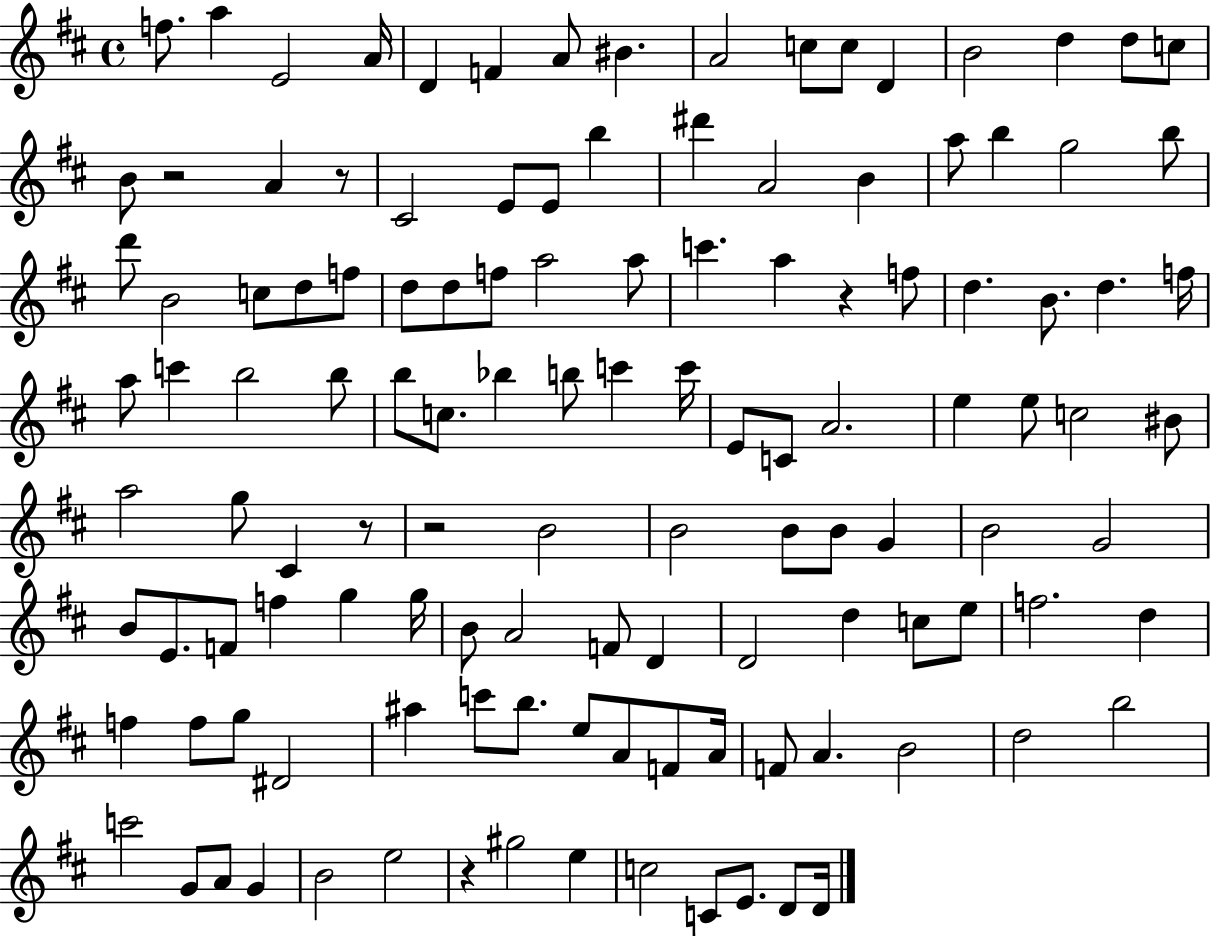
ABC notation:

X:1
T:
M:C
L:1/8
K:D
=f3/2 a2 E4 A/2 | D2 =F2 A ^B3 | A4 =c =c D2 | B4 d2 d =c |
B z4 A2 z | C4 E E b2 | ^d'2 A4 B2 | a b2 g4 b |
d' B4 =c d =f | d d =f a4 a | =c'3 a2 z2 =f | d3 B3/2 d3 =f/2 |
a =c'2 b4 b | b =c3/2 _b2 =b =c'2 =c'/2 | E =C A6 | e2 e =c4 ^B |
a4 g C2 z | z4 B4 | B4 B B G2 | B4 G4 |
B E3/2 =F =f2 g2 g/2 | B A4 =F D2 | D4 d2 =c e | =f6 d2 |
=f2 =f g ^D4 | ^a2 =c' b3/2 e =A =F =A/2 | =F A3 B4 | d4 b4 |
=c'4 G A G2 | B4 e4 | z2 ^g4 e2 | =c4 =C E3/2 D D/2 |]